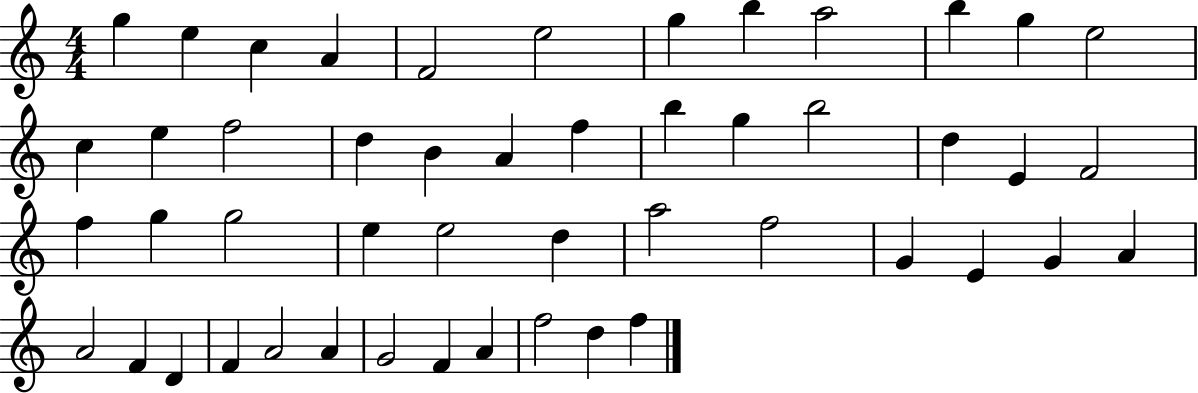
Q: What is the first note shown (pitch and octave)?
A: G5